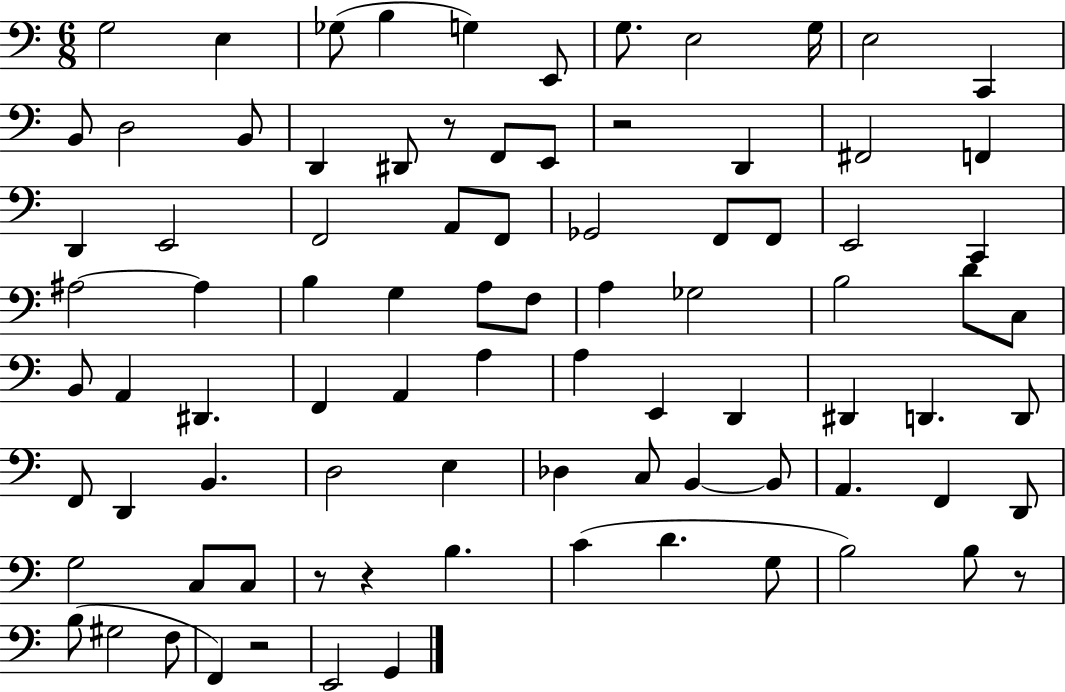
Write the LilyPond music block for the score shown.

{
  \clef bass
  \numericTimeSignature
  \time 6/8
  \key c \major
  g2 e4 | ges8( b4 g4) e,8 | g8. e2 g16 | e2 c,4 | \break b,8 d2 b,8 | d,4 dis,8 r8 f,8 e,8 | r2 d,4 | fis,2 f,4 | \break d,4 e,2 | f,2 a,8 f,8 | ges,2 f,8 f,8 | e,2 c,4 | \break ais2~ ais4 | b4 g4 a8 f8 | a4 ges2 | b2 d'8 c8 | \break b,8 a,4 dis,4. | f,4 a,4 a4 | a4 e,4 d,4 | dis,4 d,4. d,8 | \break f,8 d,4 b,4. | d2 e4 | des4 c8 b,4~ b,8 | a,4. f,4 d,8 | \break g2 c8 c8 | r8 r4 b4. | c'4( d'4. g8 | b2) b8 r8 | \break b8( gis2 f8 | f,4) r2 | e,2 g,4 | \bar "|."
}